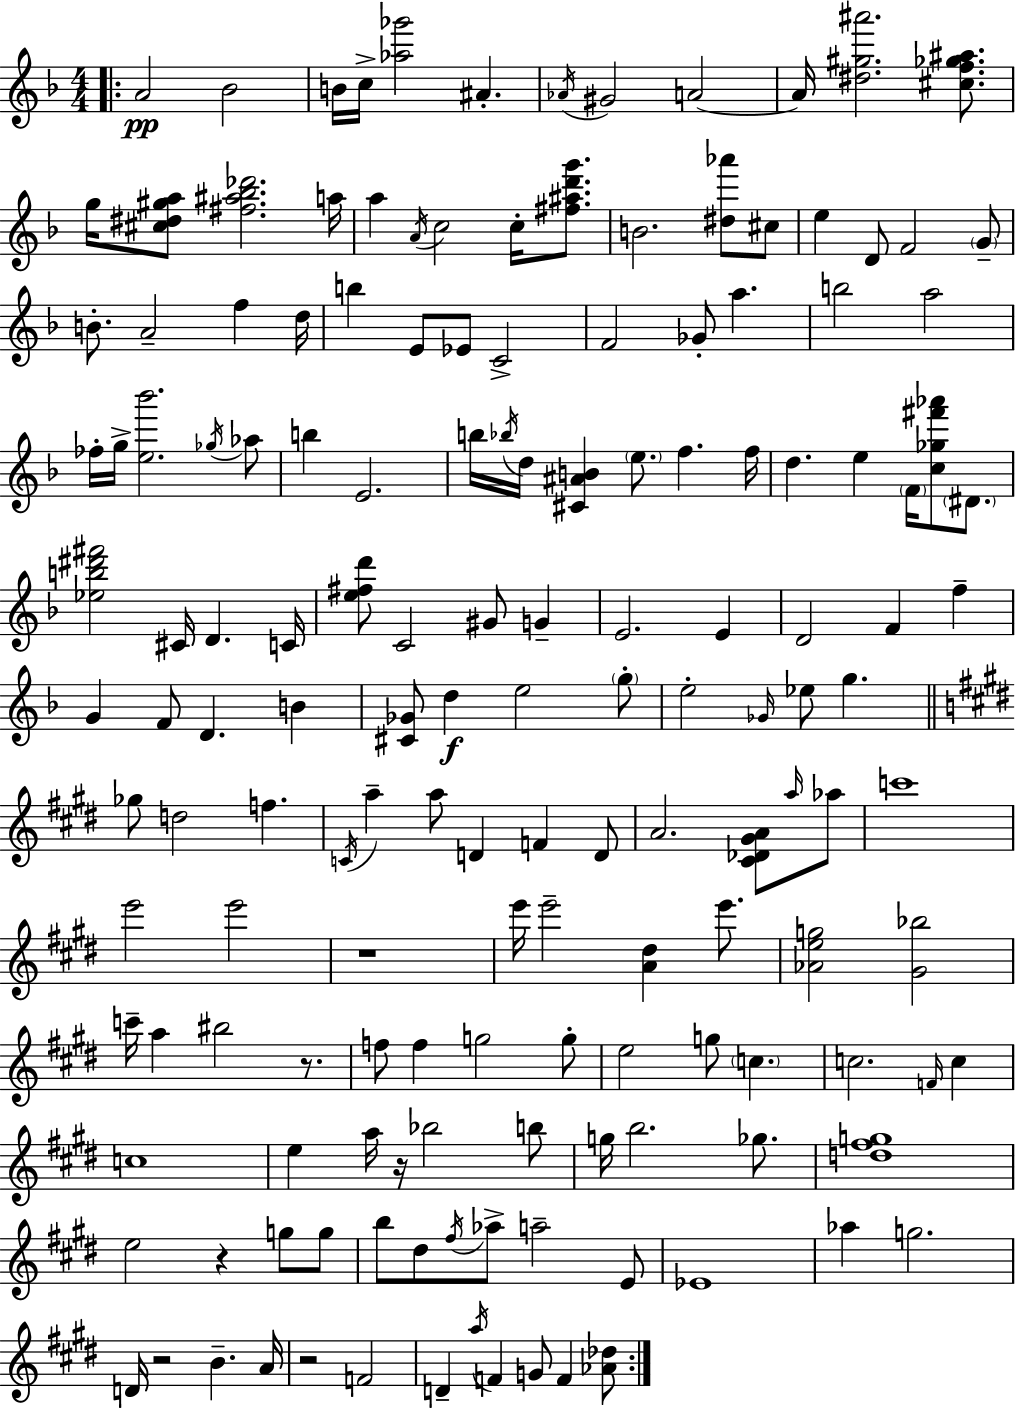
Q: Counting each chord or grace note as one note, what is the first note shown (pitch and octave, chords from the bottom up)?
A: A4